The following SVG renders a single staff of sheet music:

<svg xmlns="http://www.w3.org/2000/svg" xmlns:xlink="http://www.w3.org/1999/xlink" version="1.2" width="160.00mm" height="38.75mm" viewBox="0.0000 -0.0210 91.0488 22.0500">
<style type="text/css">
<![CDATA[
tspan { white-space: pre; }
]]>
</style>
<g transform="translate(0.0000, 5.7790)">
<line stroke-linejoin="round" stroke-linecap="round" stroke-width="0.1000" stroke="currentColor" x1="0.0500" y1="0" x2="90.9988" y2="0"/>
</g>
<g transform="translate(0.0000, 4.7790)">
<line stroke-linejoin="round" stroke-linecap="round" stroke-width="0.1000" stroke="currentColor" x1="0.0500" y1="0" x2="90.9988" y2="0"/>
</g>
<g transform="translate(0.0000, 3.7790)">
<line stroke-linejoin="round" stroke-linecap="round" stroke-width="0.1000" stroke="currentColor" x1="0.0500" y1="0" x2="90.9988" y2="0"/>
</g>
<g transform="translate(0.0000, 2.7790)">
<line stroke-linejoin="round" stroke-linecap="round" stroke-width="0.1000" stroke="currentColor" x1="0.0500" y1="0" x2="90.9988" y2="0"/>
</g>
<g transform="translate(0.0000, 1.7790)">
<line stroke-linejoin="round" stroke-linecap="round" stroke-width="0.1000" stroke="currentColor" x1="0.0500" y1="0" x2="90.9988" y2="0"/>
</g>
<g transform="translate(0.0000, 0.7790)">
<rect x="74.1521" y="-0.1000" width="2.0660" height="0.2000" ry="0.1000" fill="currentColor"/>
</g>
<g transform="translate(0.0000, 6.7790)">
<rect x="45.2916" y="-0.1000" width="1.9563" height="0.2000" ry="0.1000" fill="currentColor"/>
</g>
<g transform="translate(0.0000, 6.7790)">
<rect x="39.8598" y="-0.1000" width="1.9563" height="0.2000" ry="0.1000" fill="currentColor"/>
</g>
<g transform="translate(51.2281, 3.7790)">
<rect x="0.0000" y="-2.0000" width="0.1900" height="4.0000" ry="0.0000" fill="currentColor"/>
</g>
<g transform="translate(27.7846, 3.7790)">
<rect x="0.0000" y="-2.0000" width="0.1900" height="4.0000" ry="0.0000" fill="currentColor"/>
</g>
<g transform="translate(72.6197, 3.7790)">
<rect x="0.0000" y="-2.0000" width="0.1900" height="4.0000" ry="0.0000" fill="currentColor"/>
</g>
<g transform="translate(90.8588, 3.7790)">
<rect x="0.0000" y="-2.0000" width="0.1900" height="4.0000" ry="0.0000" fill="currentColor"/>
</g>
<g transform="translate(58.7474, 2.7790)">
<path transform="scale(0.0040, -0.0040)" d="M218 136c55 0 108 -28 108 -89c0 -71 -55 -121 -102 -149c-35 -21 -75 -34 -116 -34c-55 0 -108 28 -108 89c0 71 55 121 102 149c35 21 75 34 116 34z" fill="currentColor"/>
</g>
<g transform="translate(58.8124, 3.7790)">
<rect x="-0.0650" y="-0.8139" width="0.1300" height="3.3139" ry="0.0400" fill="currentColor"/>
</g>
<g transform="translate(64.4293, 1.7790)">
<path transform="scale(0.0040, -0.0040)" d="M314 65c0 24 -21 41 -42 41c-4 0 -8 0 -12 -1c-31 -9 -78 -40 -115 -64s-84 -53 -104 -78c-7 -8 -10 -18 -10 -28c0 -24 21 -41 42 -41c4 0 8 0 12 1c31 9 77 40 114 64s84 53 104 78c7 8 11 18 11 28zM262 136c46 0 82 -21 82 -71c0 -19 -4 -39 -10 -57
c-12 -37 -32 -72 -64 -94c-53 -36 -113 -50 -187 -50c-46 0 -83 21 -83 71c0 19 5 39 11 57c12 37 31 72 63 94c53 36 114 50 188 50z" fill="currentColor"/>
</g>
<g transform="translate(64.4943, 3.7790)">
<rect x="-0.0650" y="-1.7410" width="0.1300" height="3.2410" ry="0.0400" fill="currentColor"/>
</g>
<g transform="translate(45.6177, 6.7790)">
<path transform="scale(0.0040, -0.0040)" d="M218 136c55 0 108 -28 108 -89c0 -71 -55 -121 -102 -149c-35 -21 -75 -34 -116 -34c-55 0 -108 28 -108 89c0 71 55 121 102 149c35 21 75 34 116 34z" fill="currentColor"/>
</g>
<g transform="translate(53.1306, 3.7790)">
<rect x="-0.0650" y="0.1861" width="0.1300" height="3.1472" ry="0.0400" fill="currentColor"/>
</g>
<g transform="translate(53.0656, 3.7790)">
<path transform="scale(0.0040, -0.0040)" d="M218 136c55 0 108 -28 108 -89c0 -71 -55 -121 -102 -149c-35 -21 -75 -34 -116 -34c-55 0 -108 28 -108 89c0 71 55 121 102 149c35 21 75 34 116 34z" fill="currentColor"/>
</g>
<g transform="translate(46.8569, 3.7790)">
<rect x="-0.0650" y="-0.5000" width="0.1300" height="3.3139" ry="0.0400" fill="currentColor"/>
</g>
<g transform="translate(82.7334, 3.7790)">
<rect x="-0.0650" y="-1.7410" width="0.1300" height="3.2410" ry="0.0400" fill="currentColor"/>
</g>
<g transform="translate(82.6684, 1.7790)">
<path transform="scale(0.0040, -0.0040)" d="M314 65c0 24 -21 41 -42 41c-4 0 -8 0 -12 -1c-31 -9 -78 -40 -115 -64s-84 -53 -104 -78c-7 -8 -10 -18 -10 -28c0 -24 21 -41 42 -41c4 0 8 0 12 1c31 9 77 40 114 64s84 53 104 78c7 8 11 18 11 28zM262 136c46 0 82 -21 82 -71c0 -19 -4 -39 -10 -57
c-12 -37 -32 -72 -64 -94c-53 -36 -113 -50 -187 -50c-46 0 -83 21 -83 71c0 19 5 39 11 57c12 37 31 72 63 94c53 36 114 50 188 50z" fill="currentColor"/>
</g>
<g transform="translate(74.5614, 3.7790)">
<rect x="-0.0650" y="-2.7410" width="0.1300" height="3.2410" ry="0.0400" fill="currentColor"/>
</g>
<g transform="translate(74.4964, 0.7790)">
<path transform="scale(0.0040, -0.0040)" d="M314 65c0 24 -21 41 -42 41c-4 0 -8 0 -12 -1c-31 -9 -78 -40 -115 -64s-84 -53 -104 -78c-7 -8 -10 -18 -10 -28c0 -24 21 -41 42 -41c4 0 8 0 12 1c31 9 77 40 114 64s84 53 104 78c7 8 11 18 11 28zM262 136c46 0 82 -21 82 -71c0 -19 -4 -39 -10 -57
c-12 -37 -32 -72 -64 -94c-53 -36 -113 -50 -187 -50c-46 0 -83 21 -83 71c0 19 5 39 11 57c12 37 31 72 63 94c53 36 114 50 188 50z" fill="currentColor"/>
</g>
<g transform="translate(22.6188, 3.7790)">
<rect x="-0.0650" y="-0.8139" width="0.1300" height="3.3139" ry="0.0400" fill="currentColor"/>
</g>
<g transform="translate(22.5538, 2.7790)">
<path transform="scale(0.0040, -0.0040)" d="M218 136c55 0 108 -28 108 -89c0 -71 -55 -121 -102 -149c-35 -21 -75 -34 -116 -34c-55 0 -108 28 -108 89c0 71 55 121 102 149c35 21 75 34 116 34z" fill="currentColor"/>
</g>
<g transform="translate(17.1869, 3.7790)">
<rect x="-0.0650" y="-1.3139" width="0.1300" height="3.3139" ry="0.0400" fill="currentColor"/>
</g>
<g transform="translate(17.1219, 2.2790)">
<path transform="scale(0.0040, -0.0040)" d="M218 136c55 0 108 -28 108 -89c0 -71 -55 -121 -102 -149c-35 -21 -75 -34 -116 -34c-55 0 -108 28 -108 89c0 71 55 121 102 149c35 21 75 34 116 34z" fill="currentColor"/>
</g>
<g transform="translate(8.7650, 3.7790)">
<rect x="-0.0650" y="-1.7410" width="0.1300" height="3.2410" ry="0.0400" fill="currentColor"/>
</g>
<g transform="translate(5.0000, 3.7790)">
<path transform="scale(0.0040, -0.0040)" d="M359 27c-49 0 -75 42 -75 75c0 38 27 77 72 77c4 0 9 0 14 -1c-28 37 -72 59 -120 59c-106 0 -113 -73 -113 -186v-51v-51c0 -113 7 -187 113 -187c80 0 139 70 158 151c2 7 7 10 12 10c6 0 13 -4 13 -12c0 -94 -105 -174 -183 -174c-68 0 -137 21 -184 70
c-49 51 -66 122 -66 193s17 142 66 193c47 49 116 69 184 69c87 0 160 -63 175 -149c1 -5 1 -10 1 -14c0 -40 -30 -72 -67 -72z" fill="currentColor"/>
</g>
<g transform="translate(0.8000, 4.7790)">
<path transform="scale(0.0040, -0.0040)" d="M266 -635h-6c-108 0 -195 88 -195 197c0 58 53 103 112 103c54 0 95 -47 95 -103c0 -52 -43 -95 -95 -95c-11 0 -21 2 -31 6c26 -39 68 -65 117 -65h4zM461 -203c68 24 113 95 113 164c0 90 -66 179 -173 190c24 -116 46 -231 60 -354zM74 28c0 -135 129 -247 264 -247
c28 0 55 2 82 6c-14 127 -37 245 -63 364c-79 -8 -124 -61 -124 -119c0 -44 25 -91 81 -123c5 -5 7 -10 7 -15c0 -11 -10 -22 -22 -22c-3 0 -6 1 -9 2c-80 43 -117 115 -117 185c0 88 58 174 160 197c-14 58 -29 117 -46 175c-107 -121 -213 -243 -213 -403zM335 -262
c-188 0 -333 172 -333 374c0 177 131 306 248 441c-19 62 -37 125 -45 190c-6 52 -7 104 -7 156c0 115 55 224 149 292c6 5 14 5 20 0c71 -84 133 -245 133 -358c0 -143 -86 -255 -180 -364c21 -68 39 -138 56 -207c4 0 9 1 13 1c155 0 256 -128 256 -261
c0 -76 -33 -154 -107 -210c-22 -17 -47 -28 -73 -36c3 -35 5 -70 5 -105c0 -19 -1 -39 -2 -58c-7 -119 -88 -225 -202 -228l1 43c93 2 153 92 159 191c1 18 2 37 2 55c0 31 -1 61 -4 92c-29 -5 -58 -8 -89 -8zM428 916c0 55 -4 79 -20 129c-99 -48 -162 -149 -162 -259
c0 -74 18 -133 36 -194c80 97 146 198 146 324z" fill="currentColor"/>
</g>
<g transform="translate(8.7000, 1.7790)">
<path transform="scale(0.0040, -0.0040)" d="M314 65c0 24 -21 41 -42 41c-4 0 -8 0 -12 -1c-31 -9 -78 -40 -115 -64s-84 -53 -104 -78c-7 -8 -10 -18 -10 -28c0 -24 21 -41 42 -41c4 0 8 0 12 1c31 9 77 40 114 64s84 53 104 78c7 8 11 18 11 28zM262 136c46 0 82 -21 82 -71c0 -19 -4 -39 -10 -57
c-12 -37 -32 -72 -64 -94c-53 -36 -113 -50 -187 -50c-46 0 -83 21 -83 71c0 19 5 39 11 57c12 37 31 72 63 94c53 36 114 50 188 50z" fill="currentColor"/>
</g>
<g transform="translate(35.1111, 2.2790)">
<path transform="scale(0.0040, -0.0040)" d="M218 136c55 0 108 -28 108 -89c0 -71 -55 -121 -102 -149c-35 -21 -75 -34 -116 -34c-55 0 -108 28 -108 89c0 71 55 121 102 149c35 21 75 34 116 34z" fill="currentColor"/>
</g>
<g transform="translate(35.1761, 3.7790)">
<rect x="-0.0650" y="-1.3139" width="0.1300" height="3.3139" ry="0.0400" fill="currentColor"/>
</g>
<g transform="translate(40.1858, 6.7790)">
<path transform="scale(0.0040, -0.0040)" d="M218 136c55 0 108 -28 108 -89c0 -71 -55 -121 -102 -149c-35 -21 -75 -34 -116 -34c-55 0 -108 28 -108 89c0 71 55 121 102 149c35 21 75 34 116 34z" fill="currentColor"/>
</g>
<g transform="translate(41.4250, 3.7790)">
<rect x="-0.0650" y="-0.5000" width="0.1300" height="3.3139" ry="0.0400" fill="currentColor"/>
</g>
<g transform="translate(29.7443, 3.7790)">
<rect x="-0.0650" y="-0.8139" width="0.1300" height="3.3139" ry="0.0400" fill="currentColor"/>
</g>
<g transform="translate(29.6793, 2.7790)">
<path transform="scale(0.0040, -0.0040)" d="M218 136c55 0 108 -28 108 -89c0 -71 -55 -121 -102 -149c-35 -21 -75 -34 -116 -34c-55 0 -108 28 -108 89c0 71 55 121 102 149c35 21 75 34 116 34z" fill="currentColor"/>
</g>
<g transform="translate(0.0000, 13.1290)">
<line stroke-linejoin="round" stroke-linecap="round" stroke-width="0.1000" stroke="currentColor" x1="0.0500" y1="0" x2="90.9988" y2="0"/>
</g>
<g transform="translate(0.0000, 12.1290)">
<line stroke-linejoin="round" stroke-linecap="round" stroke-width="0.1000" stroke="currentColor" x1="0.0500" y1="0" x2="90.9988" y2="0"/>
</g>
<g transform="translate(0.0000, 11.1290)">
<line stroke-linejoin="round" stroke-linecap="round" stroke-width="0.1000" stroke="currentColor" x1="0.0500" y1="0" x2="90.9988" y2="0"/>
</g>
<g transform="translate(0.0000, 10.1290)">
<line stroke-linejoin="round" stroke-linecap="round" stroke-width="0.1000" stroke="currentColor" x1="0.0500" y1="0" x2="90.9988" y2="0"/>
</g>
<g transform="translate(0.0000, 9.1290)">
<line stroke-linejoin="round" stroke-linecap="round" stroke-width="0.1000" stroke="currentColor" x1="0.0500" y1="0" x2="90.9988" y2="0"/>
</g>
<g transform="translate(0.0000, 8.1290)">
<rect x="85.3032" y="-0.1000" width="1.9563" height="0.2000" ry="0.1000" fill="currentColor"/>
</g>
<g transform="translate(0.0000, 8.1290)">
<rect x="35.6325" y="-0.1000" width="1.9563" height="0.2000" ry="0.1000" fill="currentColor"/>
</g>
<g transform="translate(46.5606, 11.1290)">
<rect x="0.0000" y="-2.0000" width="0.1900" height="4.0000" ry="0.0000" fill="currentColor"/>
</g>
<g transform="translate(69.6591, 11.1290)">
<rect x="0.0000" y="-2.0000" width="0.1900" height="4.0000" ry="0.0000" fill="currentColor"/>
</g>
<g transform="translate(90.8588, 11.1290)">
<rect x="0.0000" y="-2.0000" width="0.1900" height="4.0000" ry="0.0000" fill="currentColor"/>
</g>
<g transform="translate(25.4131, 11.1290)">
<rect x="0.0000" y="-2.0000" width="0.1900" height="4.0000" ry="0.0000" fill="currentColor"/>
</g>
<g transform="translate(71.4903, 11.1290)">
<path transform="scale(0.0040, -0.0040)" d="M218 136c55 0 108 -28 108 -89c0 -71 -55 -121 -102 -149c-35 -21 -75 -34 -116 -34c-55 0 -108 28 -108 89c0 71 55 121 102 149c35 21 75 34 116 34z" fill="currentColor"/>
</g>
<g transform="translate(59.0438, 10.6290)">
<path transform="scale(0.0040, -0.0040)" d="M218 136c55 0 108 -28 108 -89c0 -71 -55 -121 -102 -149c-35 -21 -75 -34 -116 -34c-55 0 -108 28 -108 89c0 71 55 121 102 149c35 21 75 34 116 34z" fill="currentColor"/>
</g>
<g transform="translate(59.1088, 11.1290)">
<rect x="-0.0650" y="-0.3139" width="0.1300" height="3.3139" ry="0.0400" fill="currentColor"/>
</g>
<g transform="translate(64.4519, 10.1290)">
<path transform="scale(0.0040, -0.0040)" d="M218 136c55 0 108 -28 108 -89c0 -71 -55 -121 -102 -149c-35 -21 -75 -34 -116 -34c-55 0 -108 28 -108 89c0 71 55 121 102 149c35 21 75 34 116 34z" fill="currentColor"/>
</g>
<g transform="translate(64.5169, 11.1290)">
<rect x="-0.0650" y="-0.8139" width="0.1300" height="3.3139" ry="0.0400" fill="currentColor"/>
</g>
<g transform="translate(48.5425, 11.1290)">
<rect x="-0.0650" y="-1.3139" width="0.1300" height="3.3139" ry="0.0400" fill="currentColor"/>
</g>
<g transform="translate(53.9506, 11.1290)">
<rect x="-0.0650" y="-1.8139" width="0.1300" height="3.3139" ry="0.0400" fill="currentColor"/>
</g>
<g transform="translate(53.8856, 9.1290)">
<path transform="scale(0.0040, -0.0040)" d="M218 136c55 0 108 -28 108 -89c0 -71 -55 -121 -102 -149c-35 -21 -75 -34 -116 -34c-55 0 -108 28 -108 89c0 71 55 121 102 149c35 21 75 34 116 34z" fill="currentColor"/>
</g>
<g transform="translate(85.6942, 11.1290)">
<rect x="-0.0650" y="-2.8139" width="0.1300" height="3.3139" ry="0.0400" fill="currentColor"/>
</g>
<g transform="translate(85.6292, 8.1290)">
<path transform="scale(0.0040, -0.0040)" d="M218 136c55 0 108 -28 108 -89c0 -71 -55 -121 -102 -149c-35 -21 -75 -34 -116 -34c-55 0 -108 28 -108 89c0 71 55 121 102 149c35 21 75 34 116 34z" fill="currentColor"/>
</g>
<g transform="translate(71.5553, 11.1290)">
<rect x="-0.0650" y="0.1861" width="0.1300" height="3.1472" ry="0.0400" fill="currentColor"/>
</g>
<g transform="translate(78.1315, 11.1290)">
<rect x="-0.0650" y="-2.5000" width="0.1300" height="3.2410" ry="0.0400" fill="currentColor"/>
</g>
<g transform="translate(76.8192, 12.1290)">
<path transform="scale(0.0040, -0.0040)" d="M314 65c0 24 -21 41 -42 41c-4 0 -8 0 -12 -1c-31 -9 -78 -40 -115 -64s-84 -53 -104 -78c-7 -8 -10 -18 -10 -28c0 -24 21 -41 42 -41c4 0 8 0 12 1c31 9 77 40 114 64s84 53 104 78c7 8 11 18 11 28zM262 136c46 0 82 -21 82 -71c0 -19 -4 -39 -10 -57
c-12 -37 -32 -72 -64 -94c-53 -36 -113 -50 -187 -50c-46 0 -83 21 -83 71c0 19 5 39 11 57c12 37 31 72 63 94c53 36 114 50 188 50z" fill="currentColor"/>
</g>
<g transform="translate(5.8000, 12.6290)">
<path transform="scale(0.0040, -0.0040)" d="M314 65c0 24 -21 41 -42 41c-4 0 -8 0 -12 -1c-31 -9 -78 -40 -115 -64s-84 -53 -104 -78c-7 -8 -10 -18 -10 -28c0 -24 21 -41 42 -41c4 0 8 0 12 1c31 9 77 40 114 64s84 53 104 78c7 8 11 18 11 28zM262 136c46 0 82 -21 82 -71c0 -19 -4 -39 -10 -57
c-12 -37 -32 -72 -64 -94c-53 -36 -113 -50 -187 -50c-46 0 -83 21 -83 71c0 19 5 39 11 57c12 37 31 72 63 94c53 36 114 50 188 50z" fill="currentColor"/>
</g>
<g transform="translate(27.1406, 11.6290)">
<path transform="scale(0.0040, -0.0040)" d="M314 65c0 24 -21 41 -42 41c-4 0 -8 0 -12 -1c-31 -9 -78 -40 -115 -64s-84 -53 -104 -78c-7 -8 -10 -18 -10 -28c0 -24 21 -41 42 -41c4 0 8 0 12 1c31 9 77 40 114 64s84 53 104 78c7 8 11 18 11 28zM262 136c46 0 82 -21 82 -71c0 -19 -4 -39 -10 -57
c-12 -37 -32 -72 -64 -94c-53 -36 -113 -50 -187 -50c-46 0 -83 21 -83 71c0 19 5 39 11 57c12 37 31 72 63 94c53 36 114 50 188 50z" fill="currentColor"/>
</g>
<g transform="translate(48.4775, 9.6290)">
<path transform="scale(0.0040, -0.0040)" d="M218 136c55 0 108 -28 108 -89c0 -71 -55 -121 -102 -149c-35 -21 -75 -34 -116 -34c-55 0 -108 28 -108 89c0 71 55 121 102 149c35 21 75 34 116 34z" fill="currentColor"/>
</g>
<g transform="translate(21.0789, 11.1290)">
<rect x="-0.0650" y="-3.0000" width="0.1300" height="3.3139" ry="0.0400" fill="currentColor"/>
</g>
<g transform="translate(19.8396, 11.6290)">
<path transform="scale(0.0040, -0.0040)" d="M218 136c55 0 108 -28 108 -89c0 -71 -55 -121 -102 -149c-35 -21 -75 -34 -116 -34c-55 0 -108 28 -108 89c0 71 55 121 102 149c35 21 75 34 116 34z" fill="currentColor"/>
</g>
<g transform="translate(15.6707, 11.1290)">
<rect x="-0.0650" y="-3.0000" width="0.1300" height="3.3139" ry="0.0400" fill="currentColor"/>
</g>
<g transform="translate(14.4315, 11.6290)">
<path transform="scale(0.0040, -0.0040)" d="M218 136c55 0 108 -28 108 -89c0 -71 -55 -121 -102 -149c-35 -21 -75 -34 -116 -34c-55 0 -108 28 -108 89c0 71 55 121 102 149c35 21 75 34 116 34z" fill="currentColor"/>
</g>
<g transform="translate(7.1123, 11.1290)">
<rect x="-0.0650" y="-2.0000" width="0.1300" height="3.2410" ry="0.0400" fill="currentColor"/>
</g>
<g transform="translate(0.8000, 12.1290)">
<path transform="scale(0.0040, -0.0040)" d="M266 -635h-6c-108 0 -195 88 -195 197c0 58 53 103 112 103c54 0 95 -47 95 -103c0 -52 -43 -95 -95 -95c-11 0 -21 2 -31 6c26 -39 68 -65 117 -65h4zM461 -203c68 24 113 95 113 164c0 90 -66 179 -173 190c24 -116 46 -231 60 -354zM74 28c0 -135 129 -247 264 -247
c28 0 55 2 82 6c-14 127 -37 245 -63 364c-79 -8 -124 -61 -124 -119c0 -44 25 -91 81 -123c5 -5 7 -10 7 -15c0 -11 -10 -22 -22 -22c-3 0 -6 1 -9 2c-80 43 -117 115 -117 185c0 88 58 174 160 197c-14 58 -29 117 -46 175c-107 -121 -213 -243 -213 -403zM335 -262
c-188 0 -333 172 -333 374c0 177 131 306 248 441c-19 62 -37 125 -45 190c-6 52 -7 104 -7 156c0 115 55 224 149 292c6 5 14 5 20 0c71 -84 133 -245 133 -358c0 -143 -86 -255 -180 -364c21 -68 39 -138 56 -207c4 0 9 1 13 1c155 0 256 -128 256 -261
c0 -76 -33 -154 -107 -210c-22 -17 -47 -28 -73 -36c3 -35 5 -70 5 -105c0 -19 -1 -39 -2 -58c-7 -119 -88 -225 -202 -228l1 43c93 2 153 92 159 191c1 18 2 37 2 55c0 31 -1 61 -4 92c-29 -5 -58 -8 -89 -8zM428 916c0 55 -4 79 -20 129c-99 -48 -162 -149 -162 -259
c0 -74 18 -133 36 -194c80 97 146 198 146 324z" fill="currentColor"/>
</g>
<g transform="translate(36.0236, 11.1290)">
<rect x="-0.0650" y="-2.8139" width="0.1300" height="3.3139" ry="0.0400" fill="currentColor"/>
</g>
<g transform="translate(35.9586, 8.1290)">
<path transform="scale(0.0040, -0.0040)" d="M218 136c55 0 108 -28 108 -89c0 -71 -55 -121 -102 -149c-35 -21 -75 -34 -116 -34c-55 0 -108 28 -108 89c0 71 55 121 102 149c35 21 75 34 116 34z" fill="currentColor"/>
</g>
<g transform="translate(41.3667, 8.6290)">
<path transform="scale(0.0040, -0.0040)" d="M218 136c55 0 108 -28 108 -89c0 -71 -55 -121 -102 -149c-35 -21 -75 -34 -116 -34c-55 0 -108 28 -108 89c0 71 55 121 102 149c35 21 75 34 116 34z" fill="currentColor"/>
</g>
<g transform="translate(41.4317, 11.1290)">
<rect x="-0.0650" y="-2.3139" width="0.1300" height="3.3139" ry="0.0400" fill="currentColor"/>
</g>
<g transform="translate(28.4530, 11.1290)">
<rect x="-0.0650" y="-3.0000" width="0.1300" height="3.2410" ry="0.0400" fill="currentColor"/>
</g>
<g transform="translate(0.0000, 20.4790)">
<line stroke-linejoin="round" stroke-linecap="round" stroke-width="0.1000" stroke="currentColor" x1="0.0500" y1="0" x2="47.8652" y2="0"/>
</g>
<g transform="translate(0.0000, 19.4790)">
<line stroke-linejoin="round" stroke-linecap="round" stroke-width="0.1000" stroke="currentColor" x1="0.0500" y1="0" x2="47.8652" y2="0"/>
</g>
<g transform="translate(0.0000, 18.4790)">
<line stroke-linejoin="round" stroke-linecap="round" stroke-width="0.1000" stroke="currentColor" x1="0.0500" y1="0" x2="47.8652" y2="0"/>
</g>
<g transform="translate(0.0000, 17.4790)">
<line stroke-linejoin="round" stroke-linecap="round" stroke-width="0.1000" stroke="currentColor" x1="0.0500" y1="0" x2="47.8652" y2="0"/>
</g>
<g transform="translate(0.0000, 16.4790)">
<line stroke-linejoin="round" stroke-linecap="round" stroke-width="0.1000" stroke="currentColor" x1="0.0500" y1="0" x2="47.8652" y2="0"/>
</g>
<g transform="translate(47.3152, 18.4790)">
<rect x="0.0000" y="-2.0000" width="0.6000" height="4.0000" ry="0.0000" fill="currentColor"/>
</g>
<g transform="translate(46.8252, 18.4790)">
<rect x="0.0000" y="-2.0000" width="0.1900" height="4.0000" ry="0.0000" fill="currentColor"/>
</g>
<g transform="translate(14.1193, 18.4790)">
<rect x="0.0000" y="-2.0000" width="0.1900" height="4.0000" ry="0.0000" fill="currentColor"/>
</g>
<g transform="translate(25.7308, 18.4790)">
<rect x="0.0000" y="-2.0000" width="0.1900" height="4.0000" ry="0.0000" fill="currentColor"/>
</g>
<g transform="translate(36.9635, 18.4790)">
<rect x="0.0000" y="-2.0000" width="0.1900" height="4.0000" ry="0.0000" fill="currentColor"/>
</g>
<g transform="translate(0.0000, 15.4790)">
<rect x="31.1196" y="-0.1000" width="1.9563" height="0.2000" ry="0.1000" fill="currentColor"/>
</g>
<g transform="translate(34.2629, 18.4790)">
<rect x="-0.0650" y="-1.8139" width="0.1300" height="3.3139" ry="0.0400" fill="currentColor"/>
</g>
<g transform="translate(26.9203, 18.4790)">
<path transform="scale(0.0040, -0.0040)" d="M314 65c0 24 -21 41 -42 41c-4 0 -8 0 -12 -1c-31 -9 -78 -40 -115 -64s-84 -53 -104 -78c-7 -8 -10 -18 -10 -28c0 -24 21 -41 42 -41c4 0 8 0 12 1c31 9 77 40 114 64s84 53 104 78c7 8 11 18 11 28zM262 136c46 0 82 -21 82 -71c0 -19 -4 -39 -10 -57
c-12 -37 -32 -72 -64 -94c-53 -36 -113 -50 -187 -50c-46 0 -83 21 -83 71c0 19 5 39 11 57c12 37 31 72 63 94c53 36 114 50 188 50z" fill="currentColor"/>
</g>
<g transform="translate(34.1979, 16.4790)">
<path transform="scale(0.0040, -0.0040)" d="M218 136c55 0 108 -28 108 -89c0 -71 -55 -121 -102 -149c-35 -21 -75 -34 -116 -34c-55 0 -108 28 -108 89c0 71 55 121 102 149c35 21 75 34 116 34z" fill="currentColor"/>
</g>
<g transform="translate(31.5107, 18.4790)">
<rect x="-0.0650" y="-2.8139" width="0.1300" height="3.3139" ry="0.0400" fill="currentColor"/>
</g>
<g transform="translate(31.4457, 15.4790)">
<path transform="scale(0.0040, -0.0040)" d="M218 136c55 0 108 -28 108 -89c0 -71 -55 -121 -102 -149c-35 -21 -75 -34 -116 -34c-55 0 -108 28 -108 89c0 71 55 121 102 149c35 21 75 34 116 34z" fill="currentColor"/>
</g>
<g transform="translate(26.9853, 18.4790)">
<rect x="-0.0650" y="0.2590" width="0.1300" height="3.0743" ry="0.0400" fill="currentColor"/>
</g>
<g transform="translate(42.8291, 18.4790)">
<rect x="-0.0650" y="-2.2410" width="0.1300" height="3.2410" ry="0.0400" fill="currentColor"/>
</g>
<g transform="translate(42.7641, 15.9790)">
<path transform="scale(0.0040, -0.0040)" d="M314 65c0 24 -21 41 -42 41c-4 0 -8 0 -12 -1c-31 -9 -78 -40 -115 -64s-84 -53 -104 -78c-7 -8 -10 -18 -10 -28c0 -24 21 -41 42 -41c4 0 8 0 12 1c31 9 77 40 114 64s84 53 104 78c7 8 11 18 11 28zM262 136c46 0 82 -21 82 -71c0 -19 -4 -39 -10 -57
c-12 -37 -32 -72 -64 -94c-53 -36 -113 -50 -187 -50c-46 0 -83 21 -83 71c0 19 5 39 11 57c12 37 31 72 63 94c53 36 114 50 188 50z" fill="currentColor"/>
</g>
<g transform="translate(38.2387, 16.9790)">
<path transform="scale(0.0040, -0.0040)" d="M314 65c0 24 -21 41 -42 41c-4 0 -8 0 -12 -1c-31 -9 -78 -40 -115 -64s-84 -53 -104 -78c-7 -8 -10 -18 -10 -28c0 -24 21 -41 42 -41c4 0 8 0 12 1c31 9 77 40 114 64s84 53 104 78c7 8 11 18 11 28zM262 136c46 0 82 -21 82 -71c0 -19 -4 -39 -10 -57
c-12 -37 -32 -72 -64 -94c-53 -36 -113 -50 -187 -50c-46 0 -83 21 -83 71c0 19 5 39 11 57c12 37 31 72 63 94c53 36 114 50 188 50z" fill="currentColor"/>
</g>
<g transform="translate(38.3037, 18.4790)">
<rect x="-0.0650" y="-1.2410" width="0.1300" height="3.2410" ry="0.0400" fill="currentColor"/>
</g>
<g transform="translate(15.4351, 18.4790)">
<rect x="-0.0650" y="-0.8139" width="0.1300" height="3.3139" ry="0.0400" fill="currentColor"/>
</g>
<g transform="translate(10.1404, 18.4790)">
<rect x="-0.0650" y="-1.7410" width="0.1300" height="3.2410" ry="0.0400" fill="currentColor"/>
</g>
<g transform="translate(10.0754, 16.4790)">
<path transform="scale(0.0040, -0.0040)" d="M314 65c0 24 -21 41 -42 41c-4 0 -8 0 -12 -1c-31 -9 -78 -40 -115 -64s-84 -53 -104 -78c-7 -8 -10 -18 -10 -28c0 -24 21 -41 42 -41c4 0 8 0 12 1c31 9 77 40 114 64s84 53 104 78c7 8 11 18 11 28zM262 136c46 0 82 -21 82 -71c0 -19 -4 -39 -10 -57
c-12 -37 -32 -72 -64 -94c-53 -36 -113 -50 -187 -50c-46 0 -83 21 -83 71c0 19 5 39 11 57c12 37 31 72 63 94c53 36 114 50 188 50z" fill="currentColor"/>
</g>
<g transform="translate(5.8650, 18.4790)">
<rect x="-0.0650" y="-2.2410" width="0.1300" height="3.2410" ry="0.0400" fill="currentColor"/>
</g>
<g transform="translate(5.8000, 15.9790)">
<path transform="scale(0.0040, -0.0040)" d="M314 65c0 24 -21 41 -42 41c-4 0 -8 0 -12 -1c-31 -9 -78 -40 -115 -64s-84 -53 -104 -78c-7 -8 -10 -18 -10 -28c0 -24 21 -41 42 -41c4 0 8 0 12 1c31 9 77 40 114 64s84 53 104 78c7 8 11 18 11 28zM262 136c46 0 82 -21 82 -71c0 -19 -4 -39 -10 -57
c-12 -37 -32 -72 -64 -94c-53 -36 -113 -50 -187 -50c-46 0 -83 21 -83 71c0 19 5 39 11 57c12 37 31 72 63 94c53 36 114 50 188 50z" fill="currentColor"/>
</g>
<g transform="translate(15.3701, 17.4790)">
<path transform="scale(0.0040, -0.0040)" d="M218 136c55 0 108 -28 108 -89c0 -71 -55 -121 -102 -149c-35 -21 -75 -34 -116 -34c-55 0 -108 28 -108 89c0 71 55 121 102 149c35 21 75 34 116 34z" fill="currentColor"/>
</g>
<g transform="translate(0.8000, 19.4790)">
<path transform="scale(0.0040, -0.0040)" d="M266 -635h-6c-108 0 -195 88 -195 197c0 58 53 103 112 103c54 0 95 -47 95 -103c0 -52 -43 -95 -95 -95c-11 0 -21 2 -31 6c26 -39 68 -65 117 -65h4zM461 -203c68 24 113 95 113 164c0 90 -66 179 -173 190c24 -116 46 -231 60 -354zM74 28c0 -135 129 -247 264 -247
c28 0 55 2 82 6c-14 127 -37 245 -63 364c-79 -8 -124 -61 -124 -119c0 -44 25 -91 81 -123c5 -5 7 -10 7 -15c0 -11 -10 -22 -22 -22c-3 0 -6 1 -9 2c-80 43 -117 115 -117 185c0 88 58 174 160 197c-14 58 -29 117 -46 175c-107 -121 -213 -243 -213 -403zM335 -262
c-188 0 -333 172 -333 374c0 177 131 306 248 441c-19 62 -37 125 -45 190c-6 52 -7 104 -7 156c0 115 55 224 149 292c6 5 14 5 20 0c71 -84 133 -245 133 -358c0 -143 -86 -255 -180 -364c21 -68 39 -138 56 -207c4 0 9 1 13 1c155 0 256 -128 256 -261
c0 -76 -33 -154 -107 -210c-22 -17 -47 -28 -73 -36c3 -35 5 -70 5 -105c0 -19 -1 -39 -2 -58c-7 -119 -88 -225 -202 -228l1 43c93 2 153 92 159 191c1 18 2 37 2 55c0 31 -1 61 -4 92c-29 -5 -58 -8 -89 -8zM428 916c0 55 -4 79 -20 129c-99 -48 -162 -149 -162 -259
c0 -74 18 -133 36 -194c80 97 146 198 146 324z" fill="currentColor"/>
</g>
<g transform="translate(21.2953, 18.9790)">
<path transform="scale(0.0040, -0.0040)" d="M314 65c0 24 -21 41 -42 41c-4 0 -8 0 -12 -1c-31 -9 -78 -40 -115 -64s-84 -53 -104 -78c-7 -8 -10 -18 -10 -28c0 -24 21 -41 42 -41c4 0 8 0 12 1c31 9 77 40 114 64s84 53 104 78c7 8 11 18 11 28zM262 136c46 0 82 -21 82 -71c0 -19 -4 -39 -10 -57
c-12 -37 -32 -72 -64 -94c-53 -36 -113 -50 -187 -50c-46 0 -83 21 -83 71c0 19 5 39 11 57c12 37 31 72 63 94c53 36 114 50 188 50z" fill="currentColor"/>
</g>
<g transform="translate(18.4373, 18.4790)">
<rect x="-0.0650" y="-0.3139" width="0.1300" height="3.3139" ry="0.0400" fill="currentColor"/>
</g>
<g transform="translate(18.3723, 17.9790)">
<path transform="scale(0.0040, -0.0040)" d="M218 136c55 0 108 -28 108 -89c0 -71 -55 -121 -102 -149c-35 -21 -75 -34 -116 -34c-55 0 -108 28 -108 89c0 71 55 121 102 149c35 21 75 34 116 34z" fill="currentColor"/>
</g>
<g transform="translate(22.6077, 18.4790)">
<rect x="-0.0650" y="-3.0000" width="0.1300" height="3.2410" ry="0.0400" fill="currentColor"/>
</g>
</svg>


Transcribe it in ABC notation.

X:1
T:
M:C
L:1/8
K:C
f4 e2 d2 | d2 e2 C2 C2 | B2 d2 f4 | a4 f4 |
F4 A2 A2 | A4 a2 g2 | e2 f2 c2 d2 | B2 G4 a2 |
g4 f4 | d2 c2 A4 | B4 a2 f2 | e4 g4 |]